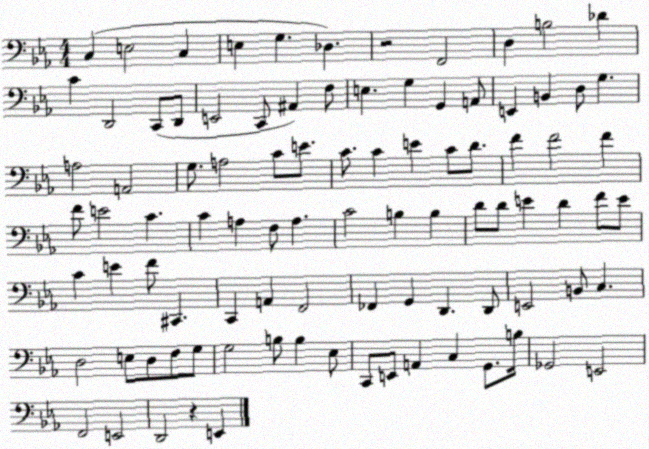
X:1
T:
M:4/4
L:1/8
K:Eb clef=bass
(C,2 =E,4 C,2 | =E,2 G,3 _D,3) | z4 F,,4 | D,2 =B,4 _D2 |
C2 D,,4 (C,, D,, | =E,,4 C,, ^A,,2) F, | =E,3 G,2 G,,2 =A,, | =E,,2 =B,,2 D, G,3 |
=A,4 =A,,4 | G,3/2 =A,4 C =E3/2 | C3/2 C2 =E2 C D3/2 | F2 F4 F2 |
F =E4 C3 | C2 =A,2 F, =A,3 | C4 =B,2 =B,2 | D D =E2 D2 F =E |
C2 =E2 F ^C,,3 | C,,2 =A,,2 F,,4 | _F,,2 G,,2 D,,3 D,, | =E,,4 =B,, C,3 |
D,4 =E, D, F, G, | G,4 =B, =B,2 E, | C,, =E,, =A,,2 C,2 G,,3/2 =B,/2 | _G,,4 =E,,4 |
F,,4 =E,,4 | D,,4 z2 =E,,2 |]